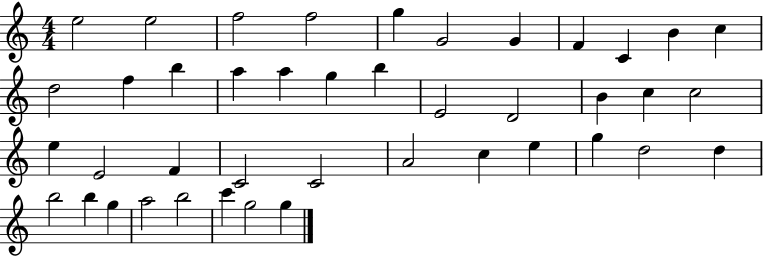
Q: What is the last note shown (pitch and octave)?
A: G5